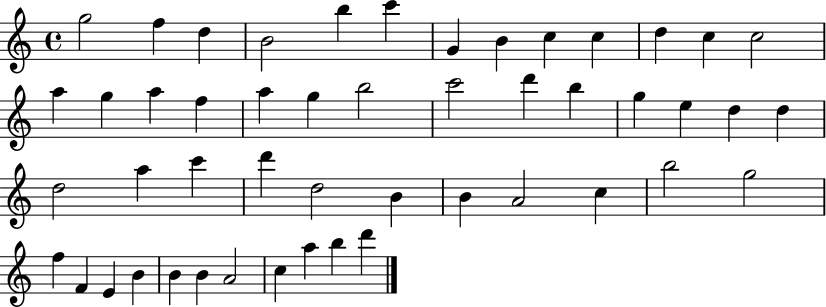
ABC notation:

X:1
T:
M:C
L:1/8
K:C
g4 f2 d2 | B4 b2 c'2 | G2 B2 c2 c2 | d2 c2 c4 |
a2 g2 a2 f2 | a2 g2 b4 | c'4 d'2 b2 | g2 e2 d2 d2 |
d4 a2 c'2 | d'2 d4 B2 | B2 A4 c2 | b4 g4 |
f2 F2 E2 B2 | B2 B2 A4 | c2 a2 b2 d'2 |]